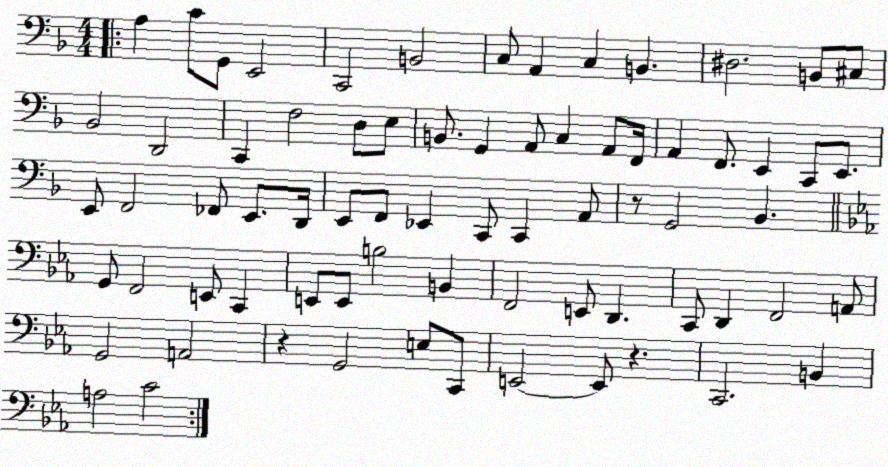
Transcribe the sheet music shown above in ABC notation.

X:1
T:
M:4/4
L:1/8
K:F clef=bass
|: A,2 C G,, E,,4 | C,,4 =B,,4 | C, A,,2 C,2 =B,,3 | ^D,6 =B,, ^C, |
B,,4 D,,4 | C,,2 F,4 D, E, | =B,,3/2 G,,2 A,, C,2 A,, F,,/2 | A,,2 F,,3/2 E,,2 C,, E,,3/2 |
E,, F,,4 _F,, E,,3/2 D,,/2 | E,, F,, _E,,2 C,, C,,2 A,, | z G,,4 B,,3 ||
K:Cm clef=bass
G,, F,,4 =E,, C,,2 | =E,, =E,, =B,4 =B,,2 | F,,4 =E,, D,,3 | C,, D,,2 F,,4 =A,, |
G,,4 =A,,4 | z2 G,,4 =E, C,, | =E,,4- =E,, z3 | C,,6 =B,,2 |
=A,4 C4 :|